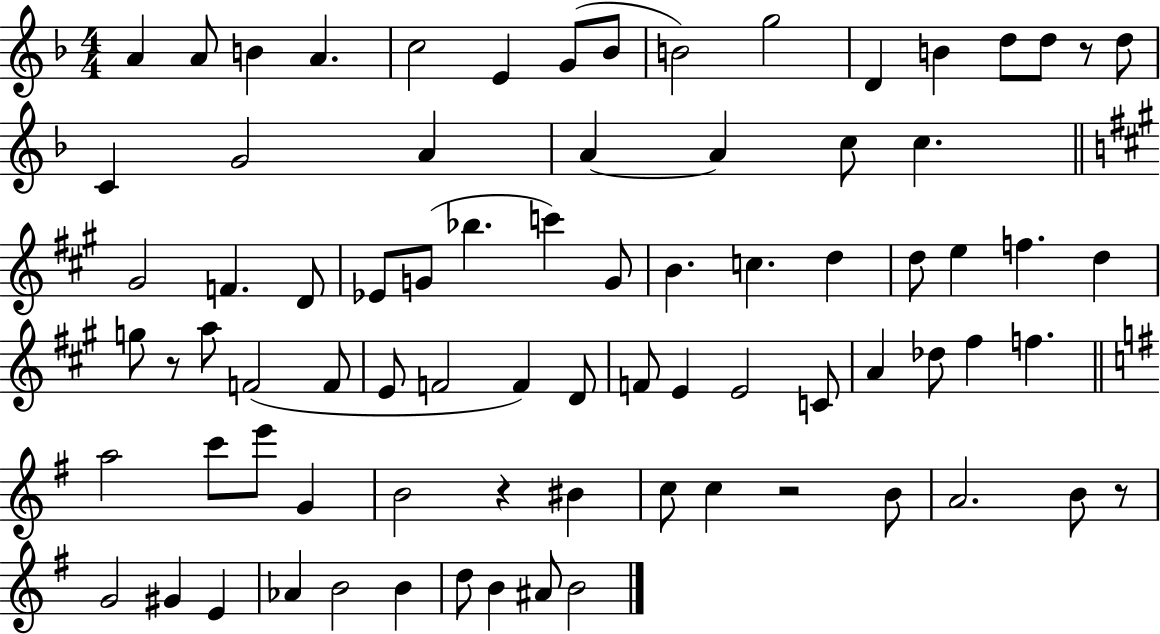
A4/q A4/e B4/q A4/q. C5/h E4/q G4/e Bb4/e B4/h G5/h D4/q B4/q D5/e D5/e R/e D5/e C4/q G4/h A4/q A4/q A4/q C5/e C5/q. G#4/h F4/q. D4/e Eb4/e G4/e Bb5/q. C6/q G4/e B4/q. C5/q. D5/q D5/e E5/q F5/q. D5/q G5/e R/e A5/e F4/h F4/e E4/e F4/h F4/q D4/e F4/e E4/q E4/h C4/e A4/q Db5/e F#5/q F5/q. A5/h C6/e E6/e G4/q B4/h R/q B#4/q C5/e C5/q R/h B4/e A4/h. B4/e R/e G4/h G#4/q E4/q Ab4/q B4/h B4/q D5/e B4/q A#4/e B4/h